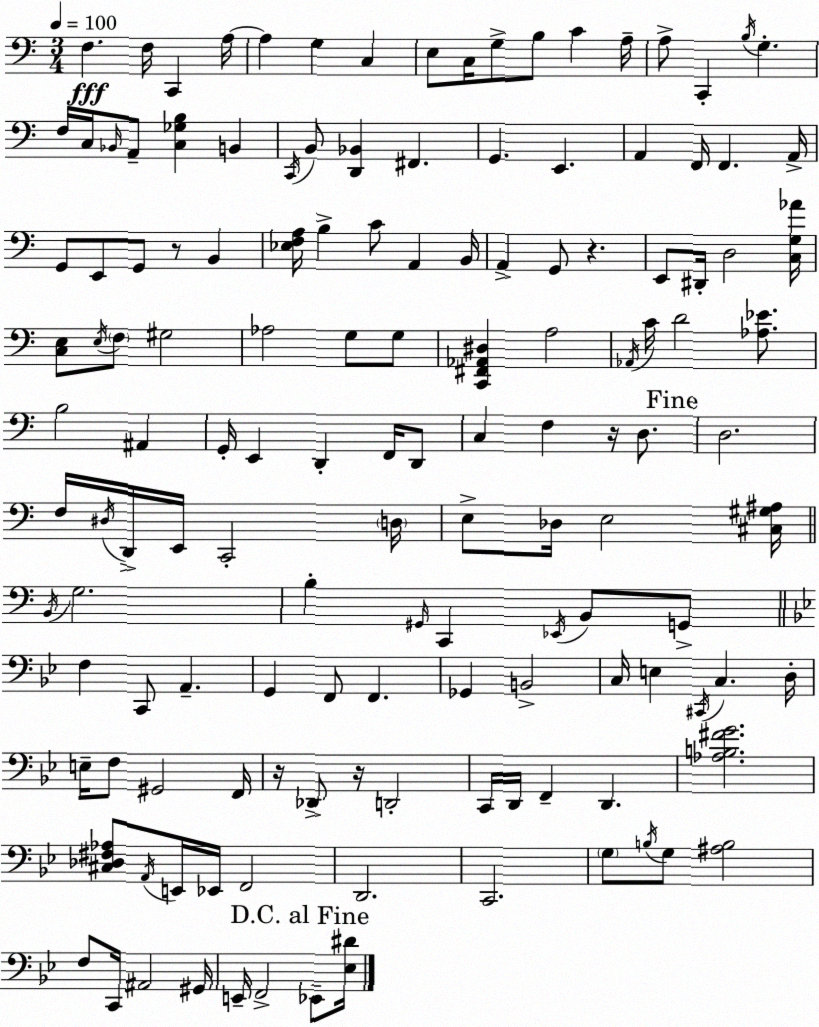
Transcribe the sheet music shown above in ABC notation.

X:1
T:
M:3/4
L:1/8
Q:1/4=100
K:Am clef=bass
!fff!F,3 F,/2 C,,2 A,/2- | A,2 G,2 C,2 | E, C,/2 !accent!G, B, C2 !tenuto!A,/2 | !accent!A, .C,,2 {/B,/2} .G,3 |
F,/2 C,/2 {_B,,/2} !tenuto!A,, [C,_G,=B,]2 =B,,2 | {/C,,/2} B,, [D,,_B,,]2 ^F,,3 | G,,3 E,,3 | A,,2 F,,/2 F,,3 !accent!A,,/2 |
G,, E,, G,, z B,,2 | [_E,F,A,]/2 !accent!B,2 C A,,2 B,,/2 | !accent!A,,2 G,, z3 | E,, .^D,,/2 =D,4 [C,G,_A]/2 |
[C,E,] {/E,/2} F, ^G,4 | _A,4 G, G, | [C,,^F,,_A,,^D,]2 =A,4 | {/_A,,/2} C/2 D4 [_A,_E]3/2 |
B,4 ^A,,2 | .G,,/2 E,,2 .D,,2 F,,/2 D,, | C,2 F,2 z/2 D,3/2 "^Fine"| D,6 |
F,/2 {/^D,/2} !accent!=D,,/2 E,,/2 .C,,4 =D,/2 | !accent!E, _D,/2 E,4 [^C,^G,^A,]/2 ||
K:C clef=bass
{/B,,/2} G,6 | .B,2 {^G,,/2} C,,2 {/_E,,/2} B,, !accent!=G,, ||
K:Bb clef=bass
F,2 C,, !tenuto!A,,3 | G,,2 F,, F,,3 | _G,,2 !accent!=B,,4 | C,/2 =E,2 {/^C,,/2} =C,3 .D,/2 |
!tenuto!=E,/2 F, ^G,,4 F,,/2 | z/2 !accent!_D,, z/2 .=D,,4 | C,,/2 D,,/2 !tenuto!F,,2 D,,3 | [_A,=B,^FG]6 |
[^C,_D,^F,_A,] {/=A,,/2} =E,,/2 _E,,/2 =F,,4 | D,,6 | C,,6 | G, {/=B,/2} G, [^A,=B,]4 |
F, C,,/2 ^A,,4 ^G,,/2 | !tenuto!=E,,/2 !accent!F,,4 !tenuto!_E,, [_E,^D]/2 "^D.C. al Fine"|]